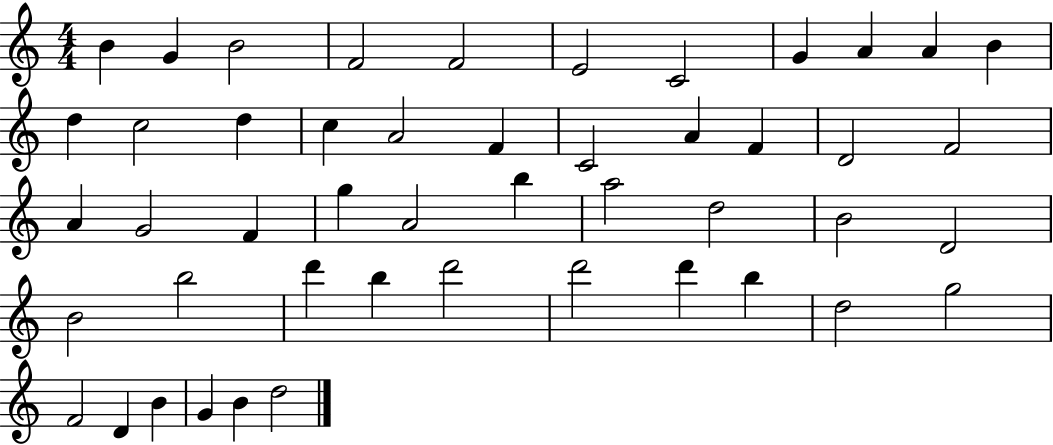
{
  \clef treble
  \numericTimeSignature
  \time 4/4
  \key c \major
  b'4 g'4 b'2 | f'2 f'2 | e'2 c'2 | g'4 a'4 a'4 b'4 | \break d''4 c''2 d''4 | c''4 a'2 f'4 | c'2 a'4 f'4 | d'2 f'2 | \break a'4 g'2 f'4 | g''4 a'2 b''4 | a''2 d''2 | b'2 d'2 | \break b'2 b''2 | d'''4 b''4 d'''2 | d'''2 d'''4 b''4 | d''2 g''2 | \break f'2 d'4 b'4 | g'4 b'4 d''2 | \bar "|."
}